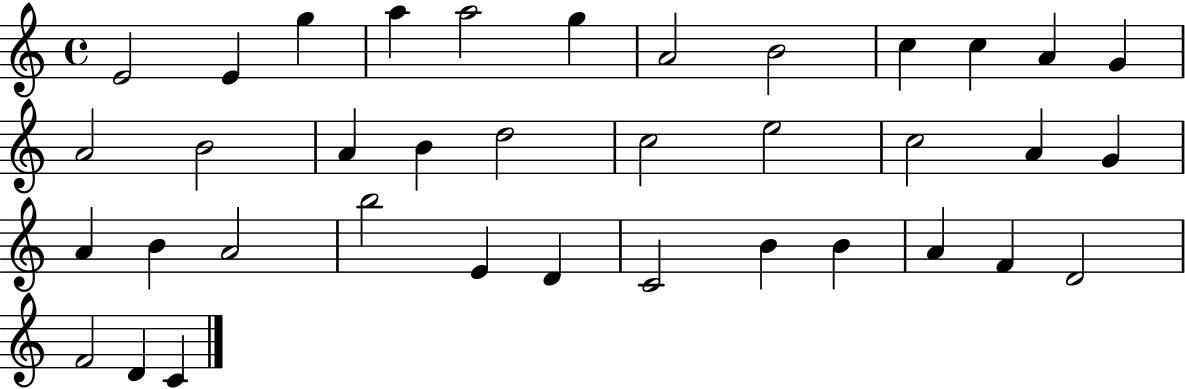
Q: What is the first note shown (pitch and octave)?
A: E4